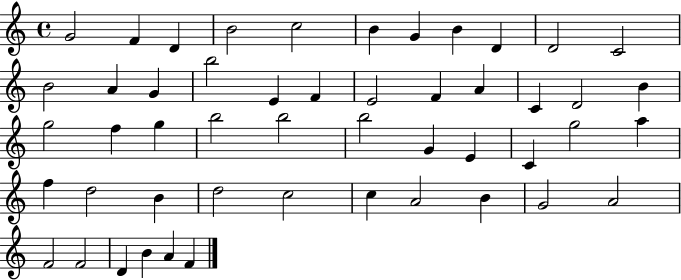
{
  \clef treble
  \time 4/4
  \defaultTimeSignature
  \key c \major
  g'2 f'4 d'4 | b'2 c''2 | b'4 g'4 b'4 d'4 | d'2 c'2 | \break b'2 a'4 g'4 | b''2 e'4 f'4 | e'2 f'4 a'4 | c'4 d'2 b'4 | \break g''2 f''4 g''4 | b''2 b''2 | b''2 g'4 e'4 | c'4 g''2 a''4 | \break f''4 d''2 b'4 | d''2 c''2 | c''4 a'2 b'4 | g'2 a'2 | \break f'2 f'2 | d'4 b'4 a'4 f'4 | \bar "|."
}